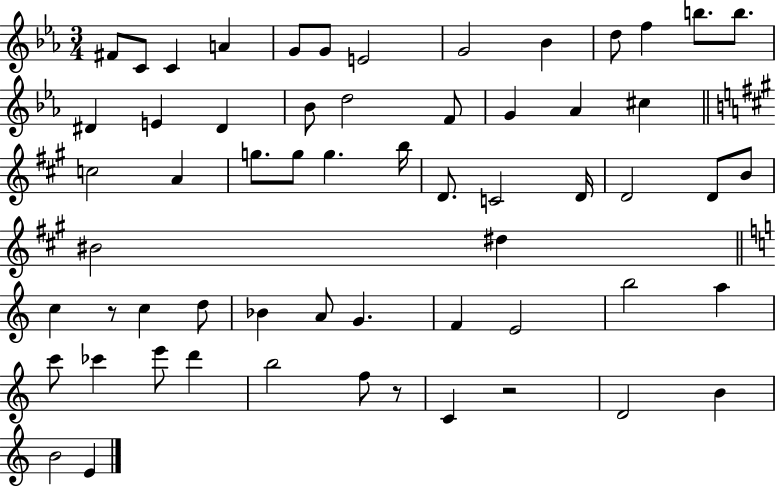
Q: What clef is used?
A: treble